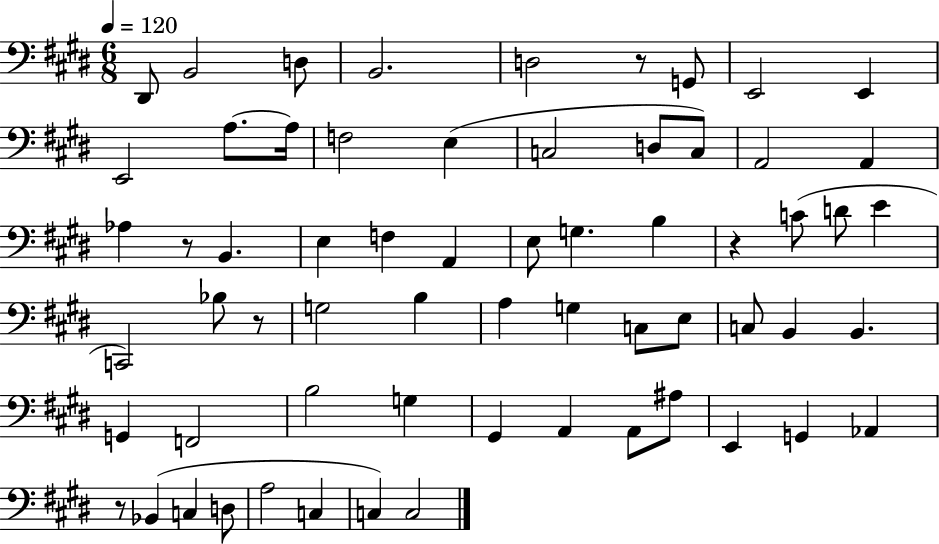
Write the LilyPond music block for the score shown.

{
  \clef bass
  \numericTimeSignature
  \time 6/8
  \key e \major
  \tempo 4 = 120
  dis,8 b,2 d8 | b,2. | d2 r8 g,8 | e,2 e,4 | \break e,2 a8.~ a16 | f2 e4( | c2 d8 c8) | a,2 a,4 | \break aes4 r8 b,4. | e4 f4 a,4 | e8 g4. b4 | r4 c'8( d'8 e'4 | \break c,2) bes8 r8 | g2 b4 | a4 g4 c8 e8 | c8 b,4 b,4. | \break g,4 f,2 | b2 g4 | gis,4 a,4 a,8 ais8 | e,4 g,4 aes,4 | \break r8 bes,4( c4 d8 | a2 c4 | c4) c2 | \bar "|."
}